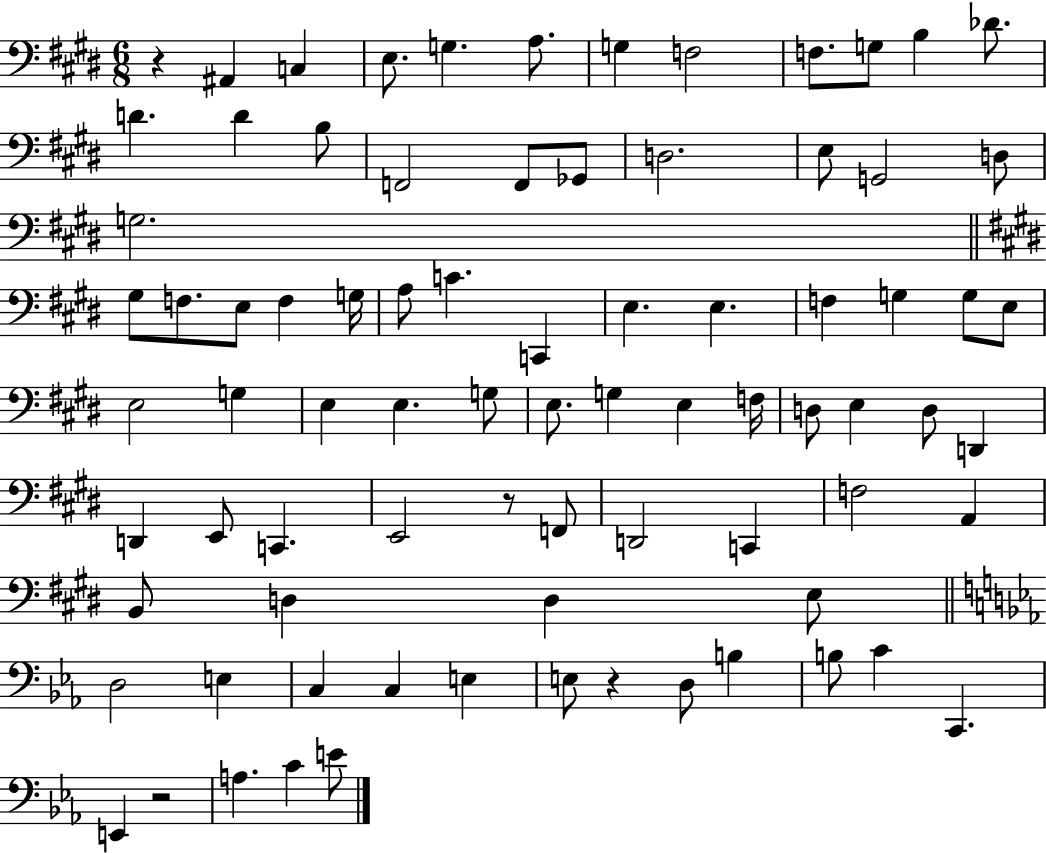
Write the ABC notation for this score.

X:1
T:
M:6/8
L:1/8
K:E clef=bass
z2 ^A,,2 =C,2 | E,3/2 =G,3 A,3/2 | =G,2 =F,4 | =F,3/2 =G, B,2 _D3/2 |
=D3 =D2 B, | =F,,4 =F,, _G,, | =D,6 | E, =G,,4 =D, |
=G,6 ||
K:E clef=bass
G, =F,3/2 E, =F,2 =G,/2 | A, =C3 =C,,2 | E,3 E,3 | =F,2 =G,2 =G, E, |
E,4 =G,2 | E,2 E,3 =G, | E,3/2 =G,2 E,2 =F,/2 | =D, E,2 =D, =D,,2 |
=D,,2 E,, =C,,3 | E,,4 z =F,, | =D,,4 =C,,2 | =F,4 A,,2 |
B,, =D,2 =D,2 E, ||
K:Cm clef=bass
D,4 =E,2 | C,2 C,2 =E,2 | =E, z2 D, =B,2 | =B, C2 C,,3 |
=E,,2 z4 | =A,3 C2 =E |]